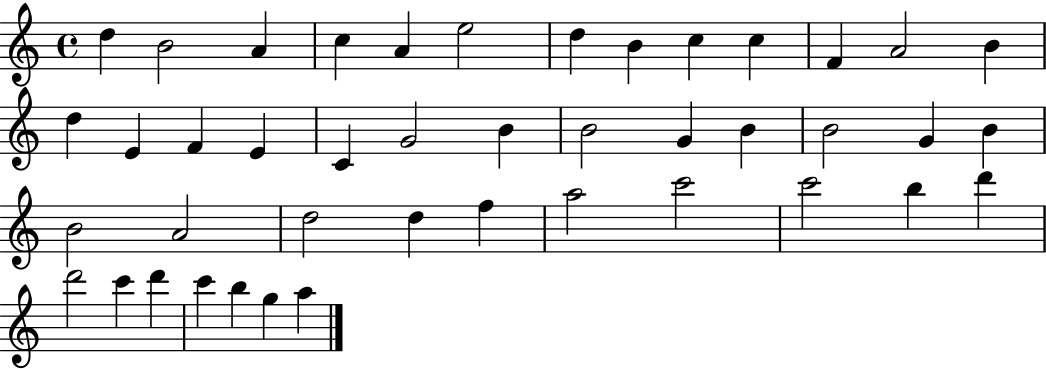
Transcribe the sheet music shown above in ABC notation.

X:1
T:
M:C
L:1/8
K:C
d2 B4 A2 | c2 A2 e4 | d2 B2 c2 c2 | F2 A4 B2 |
d2 E2 F2 E2 | C2 G4 B2 | B4 G2 B2 | B4 G2 B2 |
B4 A4 | d4 d2 f2 | a4 c'4 | c'4 b2 d'2 |
d'4 c'2 d'2 | c'2 b2 g2 a2 |]